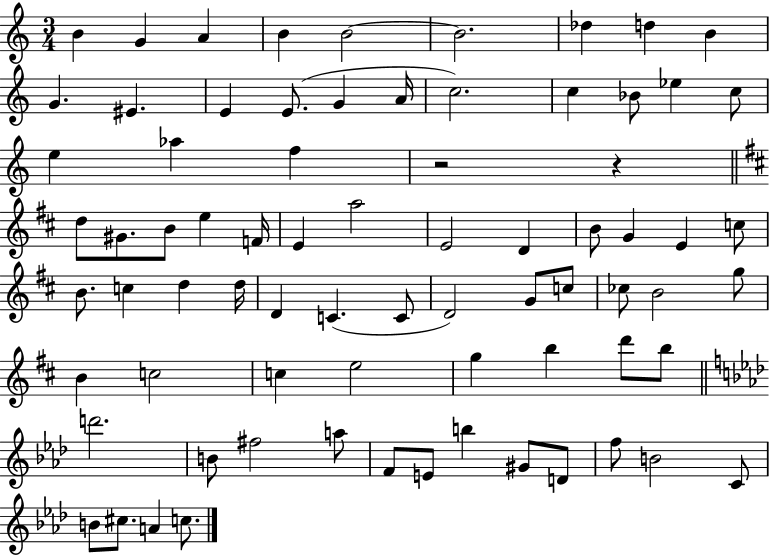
{
  \clef treble
  \numericTimeSignature
  \time 3/4
  \key c \major
  b'4 g'4 a'4 | b'4 b'2~ | b'2. | des''4 d''4 b'4 | \break g'4. eis'4. | e'4 e'8.( g'4 a'16 | c''2.) | c''4 bes'8 ees''4 c''8 | \break e''4 aes''4 f''4 | r2 r4 | \bar "||" \break \key d \major d''8 gis'8. b'8 e''4 f'16 | e'4 a''2 | e'2 d'4 | b'8 g'4 e'4 c''8 | \break b'8. c''4 d''4 d''16 | d'4 c'4.( c'8 | d'2) g'8 c''8 | ces''8 b'2 g''8 | \break b'4 c''2 | c''4 e''2 | g''4 b''4 d'''8 b''8 | \bar "||" \break \key aes \major d'''2. | b'8 fis''2 a''8 | f'8 e'8 b''4 gis'8 d'8 | f''8 b'2 c'8 | \break b'8 cis''8. a'4 c''8. | \bar "|."
}